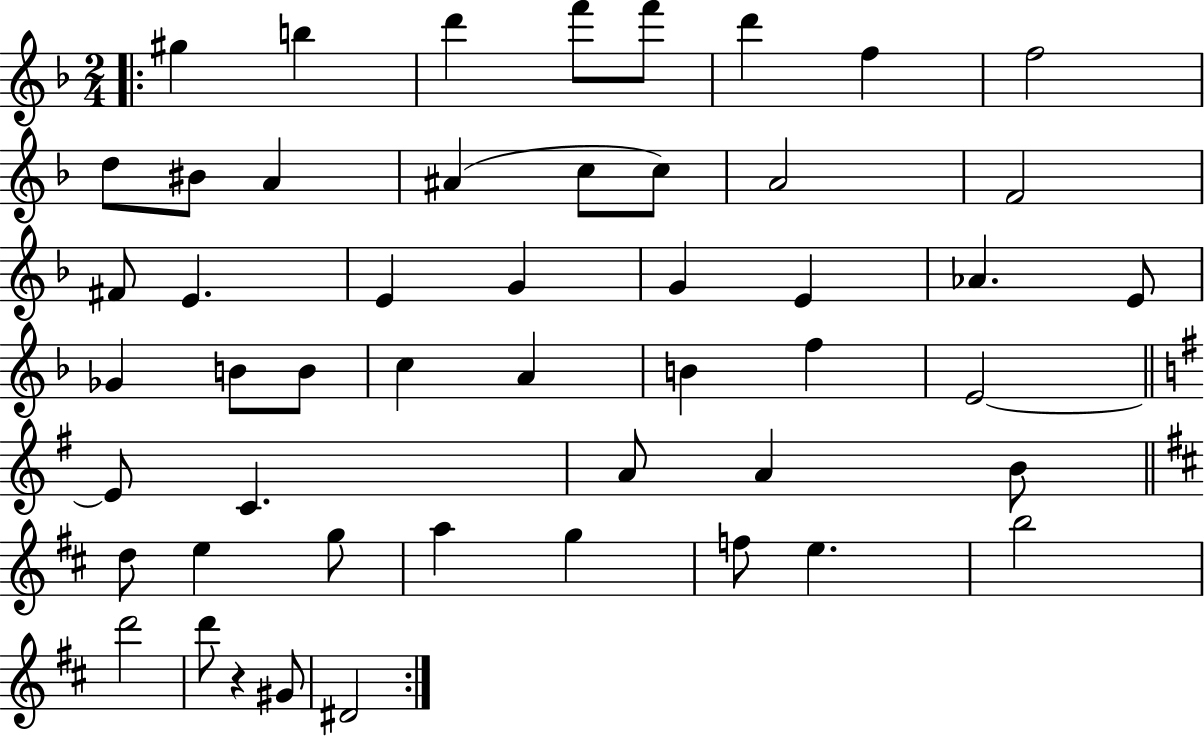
X:1
T:
M:2/4
L:1/8
K:F
|: ^g2 =b2 | d'2 f' f' | d'2 f2 | f4 |
d ^B A2 | (^A2 c c) | A4 | F4 |
^F E3 | E2 G2 | G2 E2 | _A3 E |
_G2 =B =B | c2 A2 | =B2 f2 | E4- ||
K:Em
E C3 | A A2 B ||
K:Bm
d e2 g | a2 g2 | =f e3 | b4 |
d'4 | d' z2 ^G | ^D4 :|